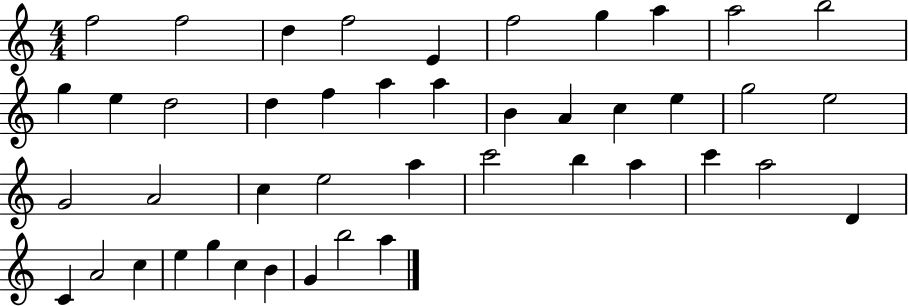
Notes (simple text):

F5/h F5/h D5/q F5/h E4/q F5/h G5/q A5/q A5/h B5/h G5/q E5/q D5/h D5/q F5/q A5/q A5/q B4/q A4/q C5/q E5/q G5/h E5/h G4/h A4/h C5/q E5/h A5/q C6/h B5/q A5/q C6/q A5/h D4/q C4/q A4/h C5/q E5/q G5/q C5/q B4/q G4/q B5/h A5/q